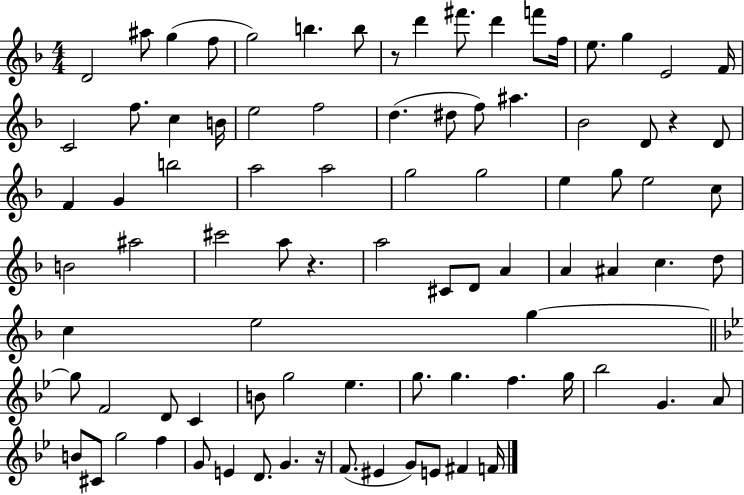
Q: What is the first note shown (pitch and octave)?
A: D4